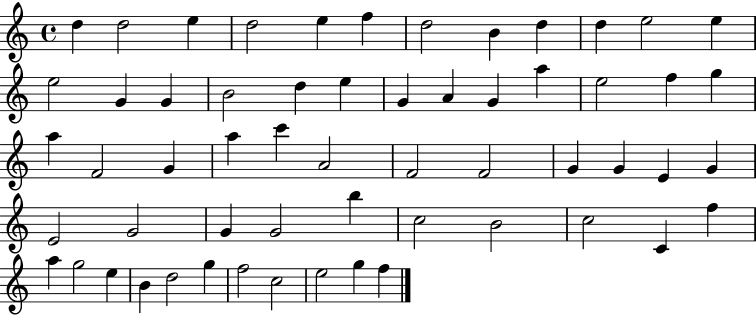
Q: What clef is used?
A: treble